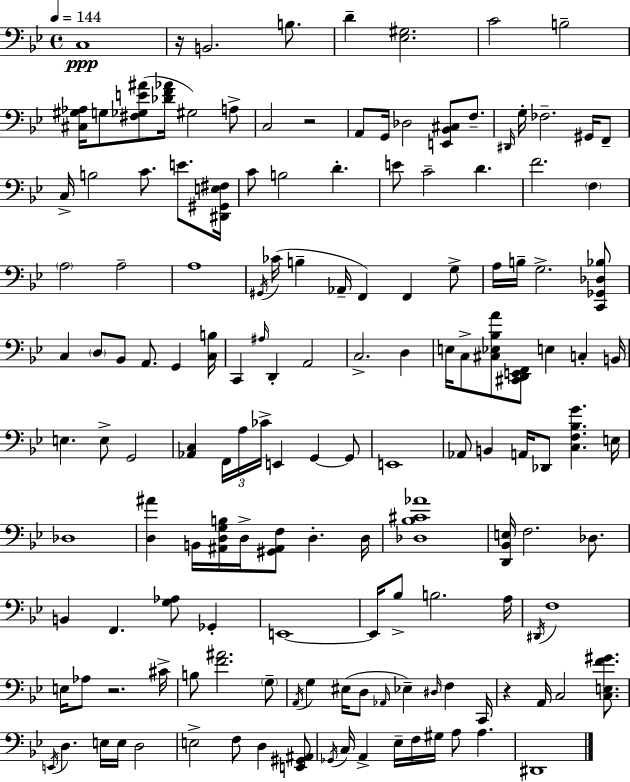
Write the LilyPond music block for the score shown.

{
  \clef bass
  \time 4/4
  \defaultTimeSignature
  \key g \minor
  \tempo 4 = 144
  c1\ppp | r16 b,2. b8. | d'4-- <ees gis>2. | c'2 b2-- | \break <cis gis aes>16 g8 <fis ges e' ais'>8( <des' f' aes'>16 gis2) a8-> | c2 r2 | a,8 g,16 des2 <e, bes, cis>8 f8.-- | \grace { dis,16 } g16-. fes2.-- gis,16 f,8-- | \break c16-> b2 c'8. e'8. <dis, gis, e fis>16 | c'8 b2 d'4.-. | e'8 c'2-- d'4. | f'2. \parenthesize f4 | \break \parenthesize a2 a2-- | a1 | \acciaccatura { gis,16 }( ces'16 b4-- aes,16-- f,4) f,4 g8-> | a16 b16-- g2.-> <c, ges, des bes>8 | \break c4 \parenthesize d8 bes,8 a,8. g,4 <c b>16 | c,4 \grace { ais16 } d,4-. a,2 | c2.-> d4 | e16 c8-> <cis ees bes a'>8 <cis, d, e, f,>8 e4 c4-. b,16 | \break e4. e8-> g,2 | <aes, c>4 \tuplet 3/2 { f,16 a16 ces'16-> } e,4 g,4~ g,8 | e,1 | aes,8 b,4 a,16 des,8 <c f bes g'>4. e16 | \break des1 | <d ais'>4 b,16 <ais, d g b>16 d16-> <gis, ais, f>8 d4.-. d16 | <des bes cis' aes'>1 | <d, bes, e>16 f2. des8. | \break b,4 f,4. <g aes>8 ges,4-. | e,1~ | e,16 bes8-> b2. a16 | \acciaccatura { dis,16 } f1 | \break e16 aes8 r2. cis'16-> | b8 <f' ais'>2. \parenthesize g8-- | \acciaccatura { a,16 } g4 eis16( d8 \grace { aes,16 } ees4--) \grace { dis16 } f4 c,16 | r4 a,16 c2 <c e f' gis'>8. | \break \acciaccatura { e,16 } d4. e16 e16 d2 | e2-> f8 d4 <e, gis, ais,>8 | \acciaccatura { ges,16 } c16 a,4-> ees16-- f16 gis16 a8 a4. | dis,1 | \break \bar "|."
}